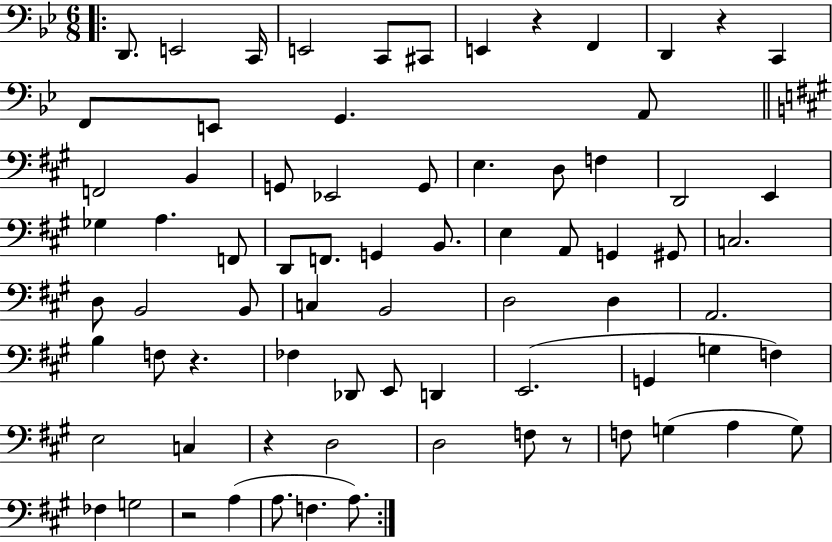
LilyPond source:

{
  \clef bass
  \numericTimeSignature
  \time 6/8
  \key bes \major
  \repeat volta 2 { \bar ".|:" d,8. e,2 c,16 | e,2 c,8 cis,8 | e,4 r4 f,4 | d,4 r4 c,4 | \break f,8 e,8 g,4. a,8 | \bar "||" \break \key a \major f,2 b,4 | g,8 ees,2 g,8 | e4. d8 f4 | d,2 e,4 | \break ges4 a4. f,8 | d,8 f,8. g,4 b,8. | e4 a,8 g,4 gis,8 | c2. | \break d8 b,2 b,8 | c4 b,2 | d2 d4 | a,2. | \break b4 f8 r4. | fes4 des,8 e,8 d,4 | e,2.( | g,4 g4 f4) | \break e2 c4 | r4 d2 | d2 f8 r8 | f8 g4( a4 g8) | \break fes4 g2 | r2 a4( | a8. f4. a8.) | }
}